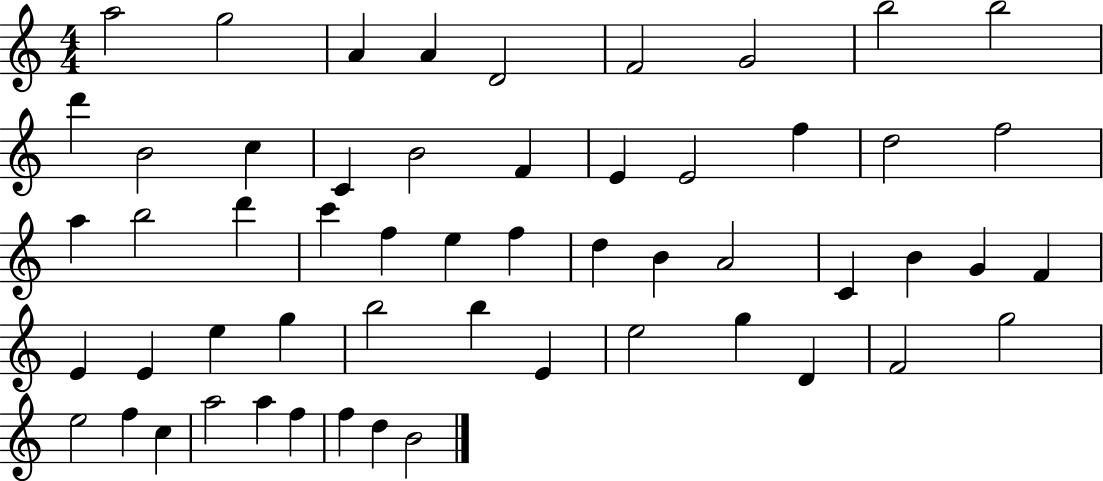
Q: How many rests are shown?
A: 0